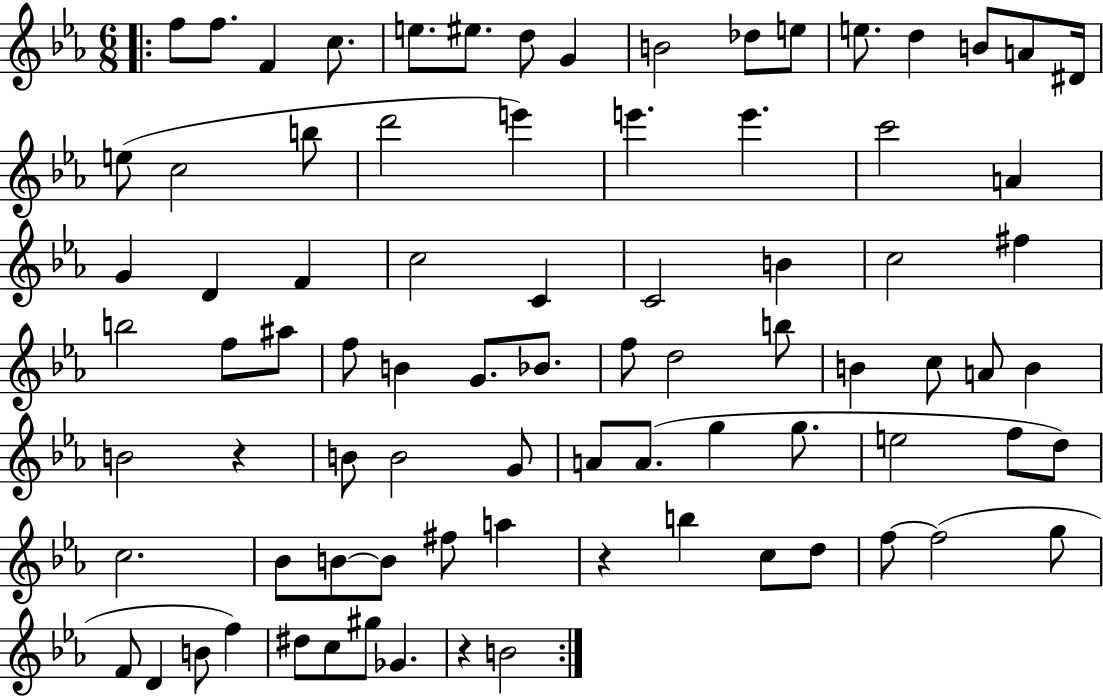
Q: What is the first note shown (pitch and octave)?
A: F5